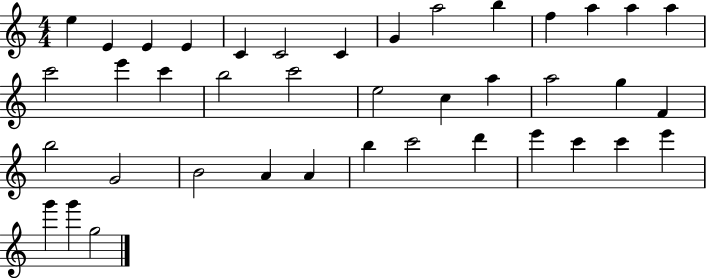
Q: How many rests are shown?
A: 0